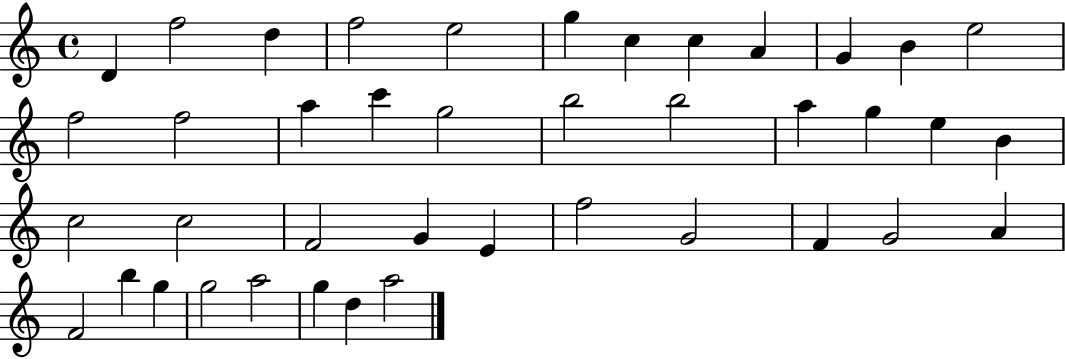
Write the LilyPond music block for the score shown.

{
  \clef treble
  \time 4/4
  \defaultTimeSignature
  \key c \major
  d'4 f''2 d''4 | f''2 e''2 | g''4 c''4 c''4 a'4 | g'4 b'4 e''2 | \break f''2 f''2 | a''4 c'''4 g''2 | b''2 b''2 | a''4 g''4 e''4 b'4 | \break c''2 c''2 | f'2 g'4 e'4 | f''2 g'2 | f'4 g'2 a'4 | \break f'2 b''4 g''4 | g''2 a''2 | g''4 d''4 a''2 | \bar "|."
}